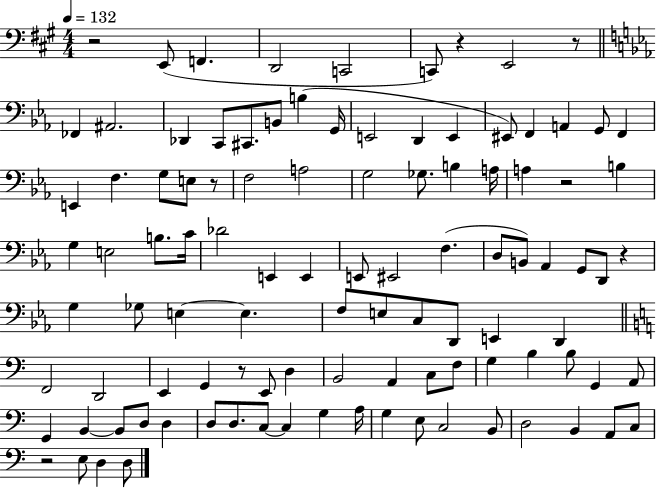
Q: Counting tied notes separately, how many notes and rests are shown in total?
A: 104